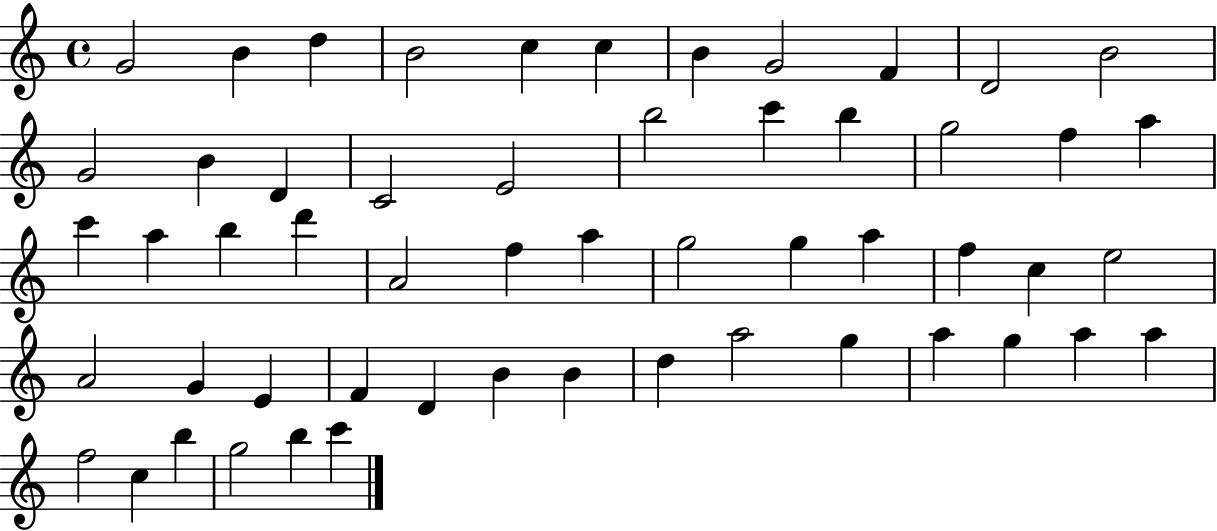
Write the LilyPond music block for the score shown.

{
  \clef treble
  \time 4/4
  \defaultTimeSignature
  \key c \major
  g'2 b'4 d''4 | b'2 c''4 c''4 | b'4 g'2 f'4 | d'2 b'2 | \break g'2 b'4 d'4 | c'2 e'2 | b''2 c'''4 b''4 | g''2 f''4 a''4 | \break c'''4 a''4 b''4 d'''4 | a'2 f''4 a''4 | g''2 g''4 a''4 | f''4 c''4 e''2 | \break a'2 g'4 e'4 | f'4 d'4 b'4 b'4 | d''4 a''2 g''4 | a''4 g''4 a''4 a''4 | \break f''2 c''4 b''4 | g''2 b''4 c'''4 | \bar "|."
}